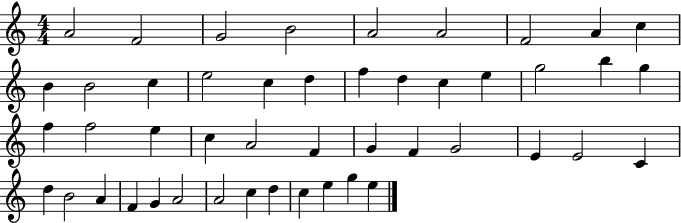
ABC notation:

X:1
T:
M:4/4
L:1/8
K:C
A4 F4 | G4 B4 | A4 A4 | F4 A2 c2 |
B2 B4 c2 | e4 c2 d2 | f2 d2 c2 e2 | g4 b2 g2 |
f2 f4 e2 | c2 A4 F2 | G2 F2 G4 | E2 E4 C2 |
d2 B4 A2 | F2 G2 A4 | A4 c2 d2 | c2 e2 g2 e2 |]